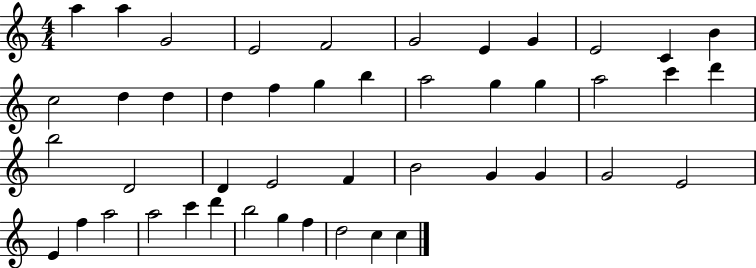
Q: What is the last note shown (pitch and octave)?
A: C5